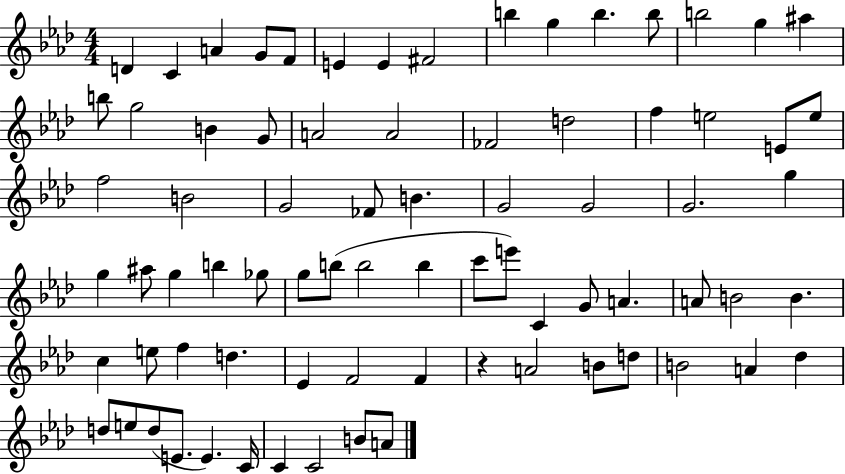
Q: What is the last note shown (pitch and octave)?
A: A4